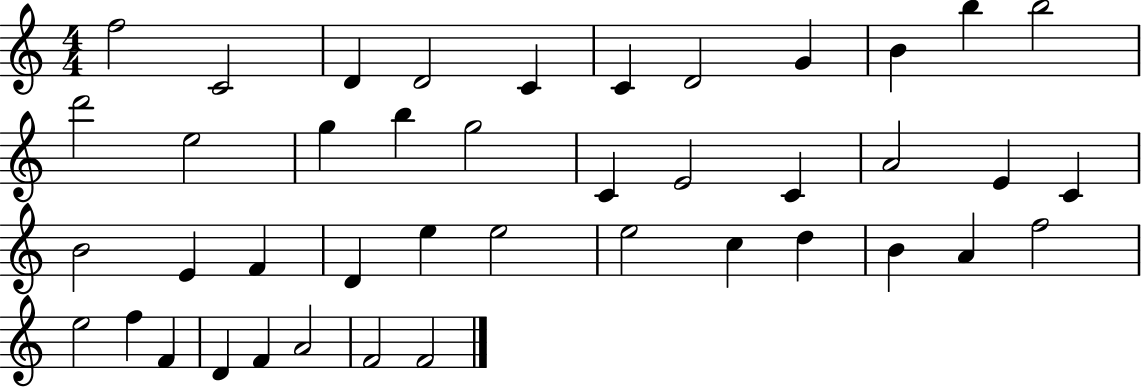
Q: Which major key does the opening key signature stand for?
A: C major